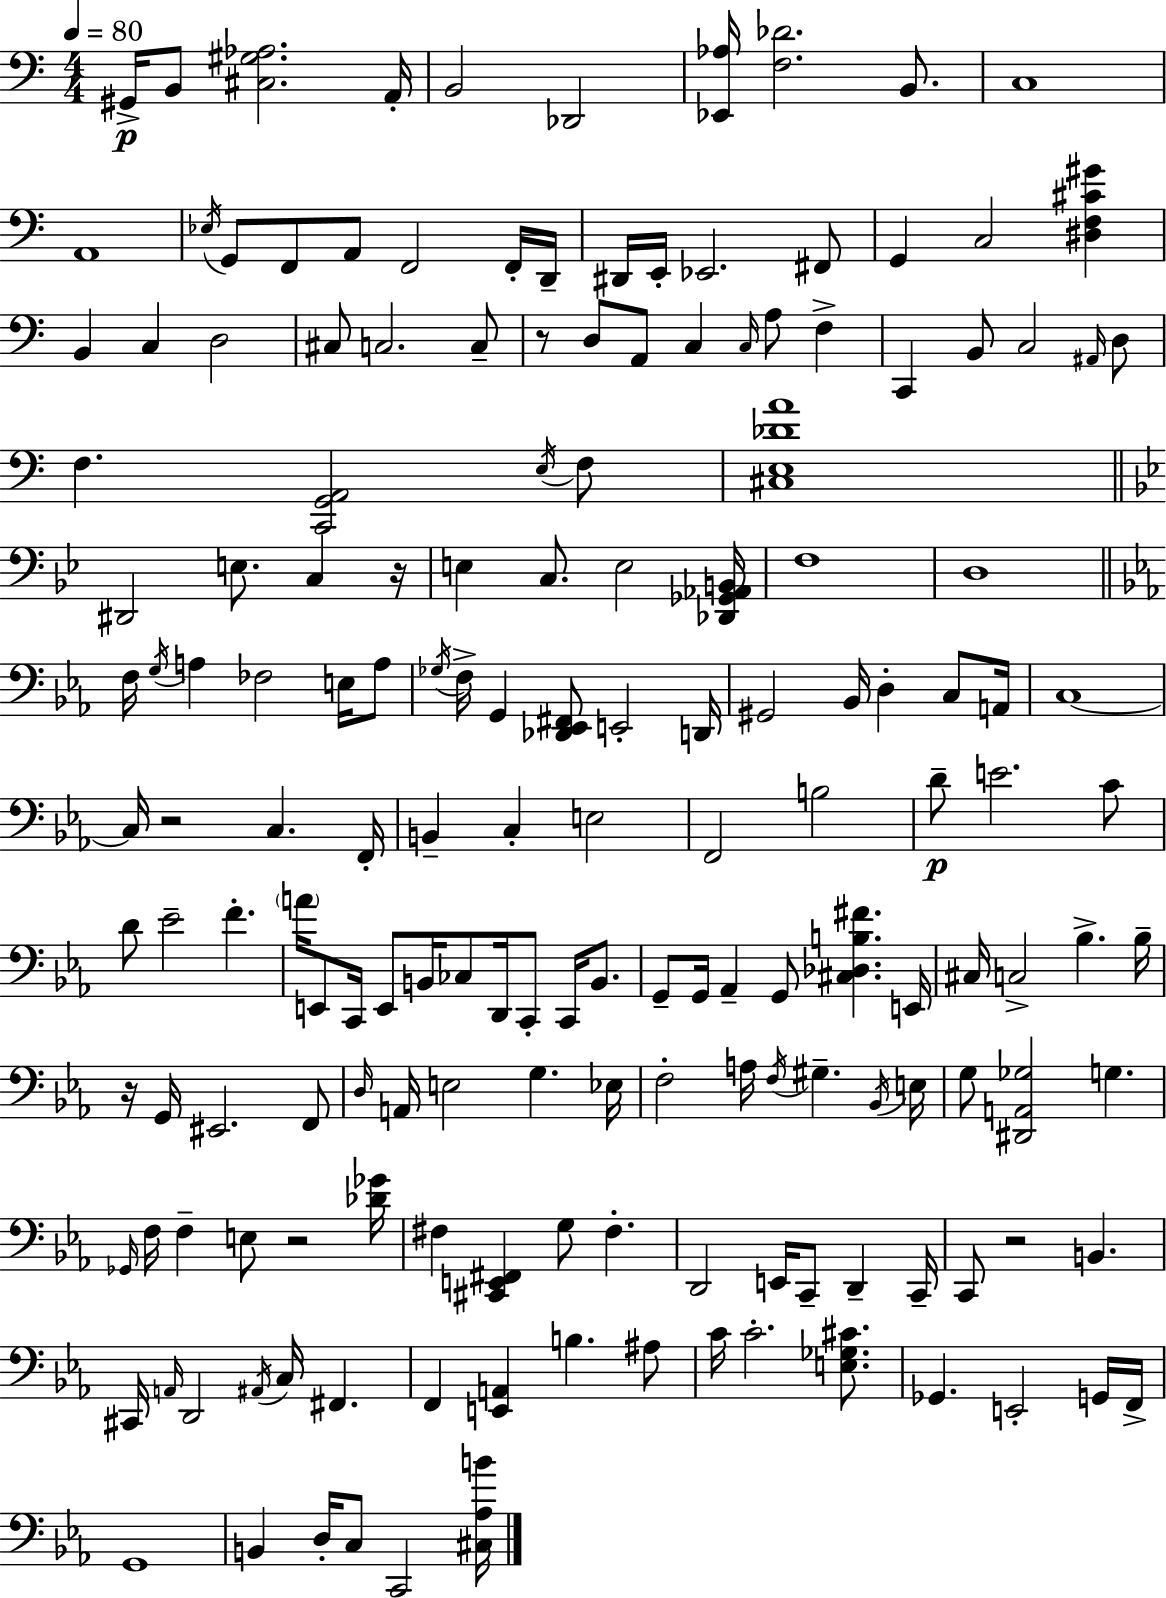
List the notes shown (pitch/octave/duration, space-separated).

G#2/s B2/e [C#3,G#3,Ab3]/h. A2/s B2/h Db2/h [Eb2,Ab3]/s [F3,Db4]/h. B2/e. C3/w A2/w {Eb3/s} G2/e F2/e A2/e F2/h F2/s D2/s D#2/s E2/s Eb2/h. F#2/e G2/q C3/h [D#3,F3,C#4,G#4]/q B2/q C3/q D3/h C#3/e C3/h. C3/e R/e D3/e A2/e C3/q {C3/s} A3/e F3/q C2/q B2/e C3/h {A#2/s} D3/e F3/q. [C2,G2,A2]/h {E3/s} F3/e [C#3,E3,Db4,A4]/w D#2/h E3/e. C3/q R/s E3/q C3/e. E3/h [Db2,Gb2,Ab2,B2]/s F3/w D3/w F3/s {G3/s} A3/q Fb3/h E3/s A3/e {Gb3/s} F3/s G2/q [Db2,Eb2,F#2]/e E2/h D2/s G#2/h Bb2/s D3/q C3/e A2/s C3/w C3/s R/h C3/q. F2/s B2/q C3/q E3/h F2/h B3/h D4/e E4/h. C4/e D4/e Eb4/h F4/q. A4/s E2/e C2/s E2/e B2/s Cb3/e D2/s C2/e C2/s B2/e. G2/e G2/s Ab2/q G2/e [C#3,Db3,B3,F#4]/q. E2/s C#3/s C3/h Bb3/q. Bb3/s R/s G2/s E#2/h. F2/e {D3/s} A2/s E3/h G3/q. Eb3/s F3/h A3/s {F3/s} G#3/q. {Bb2/s} E3/s G3/e [D#2,A2,Gb3]/h G3/q. {Gb2/s} F3/s F3/q E3/e R/h [Db4,Gb4]/s F#3/q [C#2,E2,F#2]/q G3/e F#3/q. D2/h E2/s C2/e D2/q C2/s C2/e R/h B2/q. C#2/s {A2/s} D2/h {A#2/s} C3/s F#2/q. F2/q [E2,A2]/q B3/q. A#3/e C4/s C4/h. [E3,Gb3,C#4]/e. Gb2/q. E2/h G2/s F2/s G2/w B2/q D3/s C3/e C2/h [C#3,Ab3,B4]/s